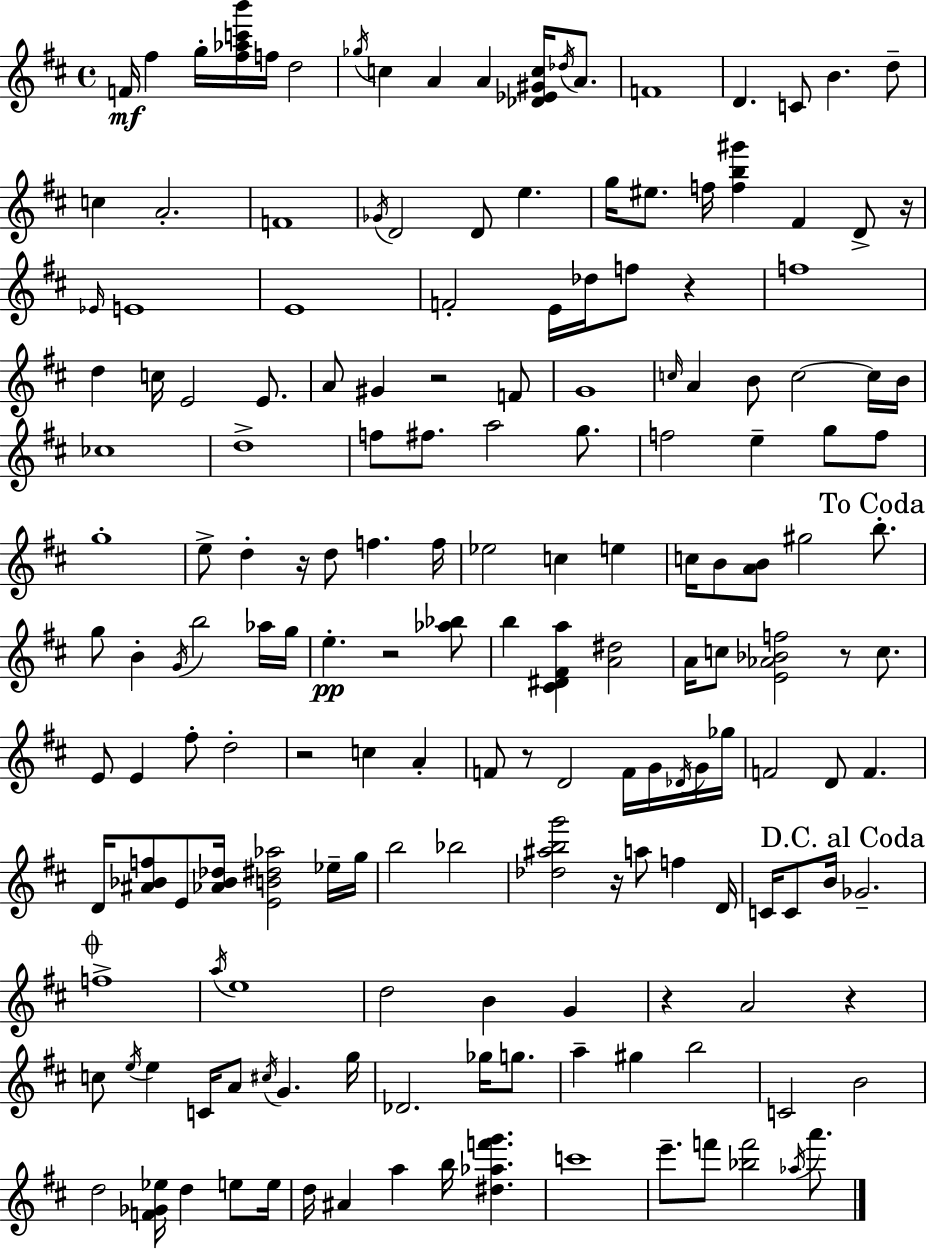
X:1
T:
M:C
L:1/8
K:D
!mf!=F/2 ^f2 .g/2 [^f_a=c'b']/2 =f/2 d4 | {/_g/2} =c2 A2 A2 [_D_E^G=c]/2 {/_d/2} A3/2 | =F8 | D3 =C B3 !tenuto!d |
=c2 .A6 | =F8 | {/_G/2} D4 D e3 | g/2 ^e3/2 =f/2 [=fb^g']2 ^F2 !accent!D z/2 |
{_E/2} =E8 | E8 | .=F4 E/2 _d/2 =f z2 | =f8 |
d2 =c/2 E4 E3/2 | A ^G2 z4 =F | G8 | {=c/2} A2 B =c4- =c/2 B/2 |
_c8 | !accent!d8 | =f ^f3/2 a4 g3/2 | =f4 !tenuto!e2 g =f |
.g8 | !accent!e .d2 z/2 d =f3 =f/2 | _e4 =c2 =e2 | =c/2 B [AB] ^g4 .b3/2 "^To Coda"|
g .B2 {/G/2} b4 _a/2 g/2 | !pp!.e3 z4 [_a_b] | b2 [C^DFa]2 [A^d]4 | A/2 =c [E_A_B=f]4 z =c3/2 |
E E2 .f .d4 | z4 =c2 .A2 | =F z D4 =F/2 G/2 {/_D/2} G/2 _g/2 | =F4 D =F3 |
D/2 [^A_B=f] E [_A_B_d]/2 [E=B^d_a]4 !tenuto!_e/2 g/2 | b4 _b4 | [_d^abg']4 z/2 =a =f2 =D/2 | =C/2 =C B/2 !tenuto!_G6 "^D.C. al Coda"|
!coda!!accent!=f8 | {/a/2} e8 | d4 B2 G2 | z2 A4 z2 |
=c {/e/2} e2 =C/2 A {/^c/2} G3 g/2 | _D6 _g/2 =g3/2 | !tenuto!a2 ^g2 b4 | =C4 B4 |
d4 [=F_G_e]/2 d2 =e =e/2 | d/2 ^A2 =a2 b/2 [^d_a=f'g']3 | =c'8 | !tenuto!e'3/2 =f' [_b=f']4 {/_a/2} =a'3/2 |]